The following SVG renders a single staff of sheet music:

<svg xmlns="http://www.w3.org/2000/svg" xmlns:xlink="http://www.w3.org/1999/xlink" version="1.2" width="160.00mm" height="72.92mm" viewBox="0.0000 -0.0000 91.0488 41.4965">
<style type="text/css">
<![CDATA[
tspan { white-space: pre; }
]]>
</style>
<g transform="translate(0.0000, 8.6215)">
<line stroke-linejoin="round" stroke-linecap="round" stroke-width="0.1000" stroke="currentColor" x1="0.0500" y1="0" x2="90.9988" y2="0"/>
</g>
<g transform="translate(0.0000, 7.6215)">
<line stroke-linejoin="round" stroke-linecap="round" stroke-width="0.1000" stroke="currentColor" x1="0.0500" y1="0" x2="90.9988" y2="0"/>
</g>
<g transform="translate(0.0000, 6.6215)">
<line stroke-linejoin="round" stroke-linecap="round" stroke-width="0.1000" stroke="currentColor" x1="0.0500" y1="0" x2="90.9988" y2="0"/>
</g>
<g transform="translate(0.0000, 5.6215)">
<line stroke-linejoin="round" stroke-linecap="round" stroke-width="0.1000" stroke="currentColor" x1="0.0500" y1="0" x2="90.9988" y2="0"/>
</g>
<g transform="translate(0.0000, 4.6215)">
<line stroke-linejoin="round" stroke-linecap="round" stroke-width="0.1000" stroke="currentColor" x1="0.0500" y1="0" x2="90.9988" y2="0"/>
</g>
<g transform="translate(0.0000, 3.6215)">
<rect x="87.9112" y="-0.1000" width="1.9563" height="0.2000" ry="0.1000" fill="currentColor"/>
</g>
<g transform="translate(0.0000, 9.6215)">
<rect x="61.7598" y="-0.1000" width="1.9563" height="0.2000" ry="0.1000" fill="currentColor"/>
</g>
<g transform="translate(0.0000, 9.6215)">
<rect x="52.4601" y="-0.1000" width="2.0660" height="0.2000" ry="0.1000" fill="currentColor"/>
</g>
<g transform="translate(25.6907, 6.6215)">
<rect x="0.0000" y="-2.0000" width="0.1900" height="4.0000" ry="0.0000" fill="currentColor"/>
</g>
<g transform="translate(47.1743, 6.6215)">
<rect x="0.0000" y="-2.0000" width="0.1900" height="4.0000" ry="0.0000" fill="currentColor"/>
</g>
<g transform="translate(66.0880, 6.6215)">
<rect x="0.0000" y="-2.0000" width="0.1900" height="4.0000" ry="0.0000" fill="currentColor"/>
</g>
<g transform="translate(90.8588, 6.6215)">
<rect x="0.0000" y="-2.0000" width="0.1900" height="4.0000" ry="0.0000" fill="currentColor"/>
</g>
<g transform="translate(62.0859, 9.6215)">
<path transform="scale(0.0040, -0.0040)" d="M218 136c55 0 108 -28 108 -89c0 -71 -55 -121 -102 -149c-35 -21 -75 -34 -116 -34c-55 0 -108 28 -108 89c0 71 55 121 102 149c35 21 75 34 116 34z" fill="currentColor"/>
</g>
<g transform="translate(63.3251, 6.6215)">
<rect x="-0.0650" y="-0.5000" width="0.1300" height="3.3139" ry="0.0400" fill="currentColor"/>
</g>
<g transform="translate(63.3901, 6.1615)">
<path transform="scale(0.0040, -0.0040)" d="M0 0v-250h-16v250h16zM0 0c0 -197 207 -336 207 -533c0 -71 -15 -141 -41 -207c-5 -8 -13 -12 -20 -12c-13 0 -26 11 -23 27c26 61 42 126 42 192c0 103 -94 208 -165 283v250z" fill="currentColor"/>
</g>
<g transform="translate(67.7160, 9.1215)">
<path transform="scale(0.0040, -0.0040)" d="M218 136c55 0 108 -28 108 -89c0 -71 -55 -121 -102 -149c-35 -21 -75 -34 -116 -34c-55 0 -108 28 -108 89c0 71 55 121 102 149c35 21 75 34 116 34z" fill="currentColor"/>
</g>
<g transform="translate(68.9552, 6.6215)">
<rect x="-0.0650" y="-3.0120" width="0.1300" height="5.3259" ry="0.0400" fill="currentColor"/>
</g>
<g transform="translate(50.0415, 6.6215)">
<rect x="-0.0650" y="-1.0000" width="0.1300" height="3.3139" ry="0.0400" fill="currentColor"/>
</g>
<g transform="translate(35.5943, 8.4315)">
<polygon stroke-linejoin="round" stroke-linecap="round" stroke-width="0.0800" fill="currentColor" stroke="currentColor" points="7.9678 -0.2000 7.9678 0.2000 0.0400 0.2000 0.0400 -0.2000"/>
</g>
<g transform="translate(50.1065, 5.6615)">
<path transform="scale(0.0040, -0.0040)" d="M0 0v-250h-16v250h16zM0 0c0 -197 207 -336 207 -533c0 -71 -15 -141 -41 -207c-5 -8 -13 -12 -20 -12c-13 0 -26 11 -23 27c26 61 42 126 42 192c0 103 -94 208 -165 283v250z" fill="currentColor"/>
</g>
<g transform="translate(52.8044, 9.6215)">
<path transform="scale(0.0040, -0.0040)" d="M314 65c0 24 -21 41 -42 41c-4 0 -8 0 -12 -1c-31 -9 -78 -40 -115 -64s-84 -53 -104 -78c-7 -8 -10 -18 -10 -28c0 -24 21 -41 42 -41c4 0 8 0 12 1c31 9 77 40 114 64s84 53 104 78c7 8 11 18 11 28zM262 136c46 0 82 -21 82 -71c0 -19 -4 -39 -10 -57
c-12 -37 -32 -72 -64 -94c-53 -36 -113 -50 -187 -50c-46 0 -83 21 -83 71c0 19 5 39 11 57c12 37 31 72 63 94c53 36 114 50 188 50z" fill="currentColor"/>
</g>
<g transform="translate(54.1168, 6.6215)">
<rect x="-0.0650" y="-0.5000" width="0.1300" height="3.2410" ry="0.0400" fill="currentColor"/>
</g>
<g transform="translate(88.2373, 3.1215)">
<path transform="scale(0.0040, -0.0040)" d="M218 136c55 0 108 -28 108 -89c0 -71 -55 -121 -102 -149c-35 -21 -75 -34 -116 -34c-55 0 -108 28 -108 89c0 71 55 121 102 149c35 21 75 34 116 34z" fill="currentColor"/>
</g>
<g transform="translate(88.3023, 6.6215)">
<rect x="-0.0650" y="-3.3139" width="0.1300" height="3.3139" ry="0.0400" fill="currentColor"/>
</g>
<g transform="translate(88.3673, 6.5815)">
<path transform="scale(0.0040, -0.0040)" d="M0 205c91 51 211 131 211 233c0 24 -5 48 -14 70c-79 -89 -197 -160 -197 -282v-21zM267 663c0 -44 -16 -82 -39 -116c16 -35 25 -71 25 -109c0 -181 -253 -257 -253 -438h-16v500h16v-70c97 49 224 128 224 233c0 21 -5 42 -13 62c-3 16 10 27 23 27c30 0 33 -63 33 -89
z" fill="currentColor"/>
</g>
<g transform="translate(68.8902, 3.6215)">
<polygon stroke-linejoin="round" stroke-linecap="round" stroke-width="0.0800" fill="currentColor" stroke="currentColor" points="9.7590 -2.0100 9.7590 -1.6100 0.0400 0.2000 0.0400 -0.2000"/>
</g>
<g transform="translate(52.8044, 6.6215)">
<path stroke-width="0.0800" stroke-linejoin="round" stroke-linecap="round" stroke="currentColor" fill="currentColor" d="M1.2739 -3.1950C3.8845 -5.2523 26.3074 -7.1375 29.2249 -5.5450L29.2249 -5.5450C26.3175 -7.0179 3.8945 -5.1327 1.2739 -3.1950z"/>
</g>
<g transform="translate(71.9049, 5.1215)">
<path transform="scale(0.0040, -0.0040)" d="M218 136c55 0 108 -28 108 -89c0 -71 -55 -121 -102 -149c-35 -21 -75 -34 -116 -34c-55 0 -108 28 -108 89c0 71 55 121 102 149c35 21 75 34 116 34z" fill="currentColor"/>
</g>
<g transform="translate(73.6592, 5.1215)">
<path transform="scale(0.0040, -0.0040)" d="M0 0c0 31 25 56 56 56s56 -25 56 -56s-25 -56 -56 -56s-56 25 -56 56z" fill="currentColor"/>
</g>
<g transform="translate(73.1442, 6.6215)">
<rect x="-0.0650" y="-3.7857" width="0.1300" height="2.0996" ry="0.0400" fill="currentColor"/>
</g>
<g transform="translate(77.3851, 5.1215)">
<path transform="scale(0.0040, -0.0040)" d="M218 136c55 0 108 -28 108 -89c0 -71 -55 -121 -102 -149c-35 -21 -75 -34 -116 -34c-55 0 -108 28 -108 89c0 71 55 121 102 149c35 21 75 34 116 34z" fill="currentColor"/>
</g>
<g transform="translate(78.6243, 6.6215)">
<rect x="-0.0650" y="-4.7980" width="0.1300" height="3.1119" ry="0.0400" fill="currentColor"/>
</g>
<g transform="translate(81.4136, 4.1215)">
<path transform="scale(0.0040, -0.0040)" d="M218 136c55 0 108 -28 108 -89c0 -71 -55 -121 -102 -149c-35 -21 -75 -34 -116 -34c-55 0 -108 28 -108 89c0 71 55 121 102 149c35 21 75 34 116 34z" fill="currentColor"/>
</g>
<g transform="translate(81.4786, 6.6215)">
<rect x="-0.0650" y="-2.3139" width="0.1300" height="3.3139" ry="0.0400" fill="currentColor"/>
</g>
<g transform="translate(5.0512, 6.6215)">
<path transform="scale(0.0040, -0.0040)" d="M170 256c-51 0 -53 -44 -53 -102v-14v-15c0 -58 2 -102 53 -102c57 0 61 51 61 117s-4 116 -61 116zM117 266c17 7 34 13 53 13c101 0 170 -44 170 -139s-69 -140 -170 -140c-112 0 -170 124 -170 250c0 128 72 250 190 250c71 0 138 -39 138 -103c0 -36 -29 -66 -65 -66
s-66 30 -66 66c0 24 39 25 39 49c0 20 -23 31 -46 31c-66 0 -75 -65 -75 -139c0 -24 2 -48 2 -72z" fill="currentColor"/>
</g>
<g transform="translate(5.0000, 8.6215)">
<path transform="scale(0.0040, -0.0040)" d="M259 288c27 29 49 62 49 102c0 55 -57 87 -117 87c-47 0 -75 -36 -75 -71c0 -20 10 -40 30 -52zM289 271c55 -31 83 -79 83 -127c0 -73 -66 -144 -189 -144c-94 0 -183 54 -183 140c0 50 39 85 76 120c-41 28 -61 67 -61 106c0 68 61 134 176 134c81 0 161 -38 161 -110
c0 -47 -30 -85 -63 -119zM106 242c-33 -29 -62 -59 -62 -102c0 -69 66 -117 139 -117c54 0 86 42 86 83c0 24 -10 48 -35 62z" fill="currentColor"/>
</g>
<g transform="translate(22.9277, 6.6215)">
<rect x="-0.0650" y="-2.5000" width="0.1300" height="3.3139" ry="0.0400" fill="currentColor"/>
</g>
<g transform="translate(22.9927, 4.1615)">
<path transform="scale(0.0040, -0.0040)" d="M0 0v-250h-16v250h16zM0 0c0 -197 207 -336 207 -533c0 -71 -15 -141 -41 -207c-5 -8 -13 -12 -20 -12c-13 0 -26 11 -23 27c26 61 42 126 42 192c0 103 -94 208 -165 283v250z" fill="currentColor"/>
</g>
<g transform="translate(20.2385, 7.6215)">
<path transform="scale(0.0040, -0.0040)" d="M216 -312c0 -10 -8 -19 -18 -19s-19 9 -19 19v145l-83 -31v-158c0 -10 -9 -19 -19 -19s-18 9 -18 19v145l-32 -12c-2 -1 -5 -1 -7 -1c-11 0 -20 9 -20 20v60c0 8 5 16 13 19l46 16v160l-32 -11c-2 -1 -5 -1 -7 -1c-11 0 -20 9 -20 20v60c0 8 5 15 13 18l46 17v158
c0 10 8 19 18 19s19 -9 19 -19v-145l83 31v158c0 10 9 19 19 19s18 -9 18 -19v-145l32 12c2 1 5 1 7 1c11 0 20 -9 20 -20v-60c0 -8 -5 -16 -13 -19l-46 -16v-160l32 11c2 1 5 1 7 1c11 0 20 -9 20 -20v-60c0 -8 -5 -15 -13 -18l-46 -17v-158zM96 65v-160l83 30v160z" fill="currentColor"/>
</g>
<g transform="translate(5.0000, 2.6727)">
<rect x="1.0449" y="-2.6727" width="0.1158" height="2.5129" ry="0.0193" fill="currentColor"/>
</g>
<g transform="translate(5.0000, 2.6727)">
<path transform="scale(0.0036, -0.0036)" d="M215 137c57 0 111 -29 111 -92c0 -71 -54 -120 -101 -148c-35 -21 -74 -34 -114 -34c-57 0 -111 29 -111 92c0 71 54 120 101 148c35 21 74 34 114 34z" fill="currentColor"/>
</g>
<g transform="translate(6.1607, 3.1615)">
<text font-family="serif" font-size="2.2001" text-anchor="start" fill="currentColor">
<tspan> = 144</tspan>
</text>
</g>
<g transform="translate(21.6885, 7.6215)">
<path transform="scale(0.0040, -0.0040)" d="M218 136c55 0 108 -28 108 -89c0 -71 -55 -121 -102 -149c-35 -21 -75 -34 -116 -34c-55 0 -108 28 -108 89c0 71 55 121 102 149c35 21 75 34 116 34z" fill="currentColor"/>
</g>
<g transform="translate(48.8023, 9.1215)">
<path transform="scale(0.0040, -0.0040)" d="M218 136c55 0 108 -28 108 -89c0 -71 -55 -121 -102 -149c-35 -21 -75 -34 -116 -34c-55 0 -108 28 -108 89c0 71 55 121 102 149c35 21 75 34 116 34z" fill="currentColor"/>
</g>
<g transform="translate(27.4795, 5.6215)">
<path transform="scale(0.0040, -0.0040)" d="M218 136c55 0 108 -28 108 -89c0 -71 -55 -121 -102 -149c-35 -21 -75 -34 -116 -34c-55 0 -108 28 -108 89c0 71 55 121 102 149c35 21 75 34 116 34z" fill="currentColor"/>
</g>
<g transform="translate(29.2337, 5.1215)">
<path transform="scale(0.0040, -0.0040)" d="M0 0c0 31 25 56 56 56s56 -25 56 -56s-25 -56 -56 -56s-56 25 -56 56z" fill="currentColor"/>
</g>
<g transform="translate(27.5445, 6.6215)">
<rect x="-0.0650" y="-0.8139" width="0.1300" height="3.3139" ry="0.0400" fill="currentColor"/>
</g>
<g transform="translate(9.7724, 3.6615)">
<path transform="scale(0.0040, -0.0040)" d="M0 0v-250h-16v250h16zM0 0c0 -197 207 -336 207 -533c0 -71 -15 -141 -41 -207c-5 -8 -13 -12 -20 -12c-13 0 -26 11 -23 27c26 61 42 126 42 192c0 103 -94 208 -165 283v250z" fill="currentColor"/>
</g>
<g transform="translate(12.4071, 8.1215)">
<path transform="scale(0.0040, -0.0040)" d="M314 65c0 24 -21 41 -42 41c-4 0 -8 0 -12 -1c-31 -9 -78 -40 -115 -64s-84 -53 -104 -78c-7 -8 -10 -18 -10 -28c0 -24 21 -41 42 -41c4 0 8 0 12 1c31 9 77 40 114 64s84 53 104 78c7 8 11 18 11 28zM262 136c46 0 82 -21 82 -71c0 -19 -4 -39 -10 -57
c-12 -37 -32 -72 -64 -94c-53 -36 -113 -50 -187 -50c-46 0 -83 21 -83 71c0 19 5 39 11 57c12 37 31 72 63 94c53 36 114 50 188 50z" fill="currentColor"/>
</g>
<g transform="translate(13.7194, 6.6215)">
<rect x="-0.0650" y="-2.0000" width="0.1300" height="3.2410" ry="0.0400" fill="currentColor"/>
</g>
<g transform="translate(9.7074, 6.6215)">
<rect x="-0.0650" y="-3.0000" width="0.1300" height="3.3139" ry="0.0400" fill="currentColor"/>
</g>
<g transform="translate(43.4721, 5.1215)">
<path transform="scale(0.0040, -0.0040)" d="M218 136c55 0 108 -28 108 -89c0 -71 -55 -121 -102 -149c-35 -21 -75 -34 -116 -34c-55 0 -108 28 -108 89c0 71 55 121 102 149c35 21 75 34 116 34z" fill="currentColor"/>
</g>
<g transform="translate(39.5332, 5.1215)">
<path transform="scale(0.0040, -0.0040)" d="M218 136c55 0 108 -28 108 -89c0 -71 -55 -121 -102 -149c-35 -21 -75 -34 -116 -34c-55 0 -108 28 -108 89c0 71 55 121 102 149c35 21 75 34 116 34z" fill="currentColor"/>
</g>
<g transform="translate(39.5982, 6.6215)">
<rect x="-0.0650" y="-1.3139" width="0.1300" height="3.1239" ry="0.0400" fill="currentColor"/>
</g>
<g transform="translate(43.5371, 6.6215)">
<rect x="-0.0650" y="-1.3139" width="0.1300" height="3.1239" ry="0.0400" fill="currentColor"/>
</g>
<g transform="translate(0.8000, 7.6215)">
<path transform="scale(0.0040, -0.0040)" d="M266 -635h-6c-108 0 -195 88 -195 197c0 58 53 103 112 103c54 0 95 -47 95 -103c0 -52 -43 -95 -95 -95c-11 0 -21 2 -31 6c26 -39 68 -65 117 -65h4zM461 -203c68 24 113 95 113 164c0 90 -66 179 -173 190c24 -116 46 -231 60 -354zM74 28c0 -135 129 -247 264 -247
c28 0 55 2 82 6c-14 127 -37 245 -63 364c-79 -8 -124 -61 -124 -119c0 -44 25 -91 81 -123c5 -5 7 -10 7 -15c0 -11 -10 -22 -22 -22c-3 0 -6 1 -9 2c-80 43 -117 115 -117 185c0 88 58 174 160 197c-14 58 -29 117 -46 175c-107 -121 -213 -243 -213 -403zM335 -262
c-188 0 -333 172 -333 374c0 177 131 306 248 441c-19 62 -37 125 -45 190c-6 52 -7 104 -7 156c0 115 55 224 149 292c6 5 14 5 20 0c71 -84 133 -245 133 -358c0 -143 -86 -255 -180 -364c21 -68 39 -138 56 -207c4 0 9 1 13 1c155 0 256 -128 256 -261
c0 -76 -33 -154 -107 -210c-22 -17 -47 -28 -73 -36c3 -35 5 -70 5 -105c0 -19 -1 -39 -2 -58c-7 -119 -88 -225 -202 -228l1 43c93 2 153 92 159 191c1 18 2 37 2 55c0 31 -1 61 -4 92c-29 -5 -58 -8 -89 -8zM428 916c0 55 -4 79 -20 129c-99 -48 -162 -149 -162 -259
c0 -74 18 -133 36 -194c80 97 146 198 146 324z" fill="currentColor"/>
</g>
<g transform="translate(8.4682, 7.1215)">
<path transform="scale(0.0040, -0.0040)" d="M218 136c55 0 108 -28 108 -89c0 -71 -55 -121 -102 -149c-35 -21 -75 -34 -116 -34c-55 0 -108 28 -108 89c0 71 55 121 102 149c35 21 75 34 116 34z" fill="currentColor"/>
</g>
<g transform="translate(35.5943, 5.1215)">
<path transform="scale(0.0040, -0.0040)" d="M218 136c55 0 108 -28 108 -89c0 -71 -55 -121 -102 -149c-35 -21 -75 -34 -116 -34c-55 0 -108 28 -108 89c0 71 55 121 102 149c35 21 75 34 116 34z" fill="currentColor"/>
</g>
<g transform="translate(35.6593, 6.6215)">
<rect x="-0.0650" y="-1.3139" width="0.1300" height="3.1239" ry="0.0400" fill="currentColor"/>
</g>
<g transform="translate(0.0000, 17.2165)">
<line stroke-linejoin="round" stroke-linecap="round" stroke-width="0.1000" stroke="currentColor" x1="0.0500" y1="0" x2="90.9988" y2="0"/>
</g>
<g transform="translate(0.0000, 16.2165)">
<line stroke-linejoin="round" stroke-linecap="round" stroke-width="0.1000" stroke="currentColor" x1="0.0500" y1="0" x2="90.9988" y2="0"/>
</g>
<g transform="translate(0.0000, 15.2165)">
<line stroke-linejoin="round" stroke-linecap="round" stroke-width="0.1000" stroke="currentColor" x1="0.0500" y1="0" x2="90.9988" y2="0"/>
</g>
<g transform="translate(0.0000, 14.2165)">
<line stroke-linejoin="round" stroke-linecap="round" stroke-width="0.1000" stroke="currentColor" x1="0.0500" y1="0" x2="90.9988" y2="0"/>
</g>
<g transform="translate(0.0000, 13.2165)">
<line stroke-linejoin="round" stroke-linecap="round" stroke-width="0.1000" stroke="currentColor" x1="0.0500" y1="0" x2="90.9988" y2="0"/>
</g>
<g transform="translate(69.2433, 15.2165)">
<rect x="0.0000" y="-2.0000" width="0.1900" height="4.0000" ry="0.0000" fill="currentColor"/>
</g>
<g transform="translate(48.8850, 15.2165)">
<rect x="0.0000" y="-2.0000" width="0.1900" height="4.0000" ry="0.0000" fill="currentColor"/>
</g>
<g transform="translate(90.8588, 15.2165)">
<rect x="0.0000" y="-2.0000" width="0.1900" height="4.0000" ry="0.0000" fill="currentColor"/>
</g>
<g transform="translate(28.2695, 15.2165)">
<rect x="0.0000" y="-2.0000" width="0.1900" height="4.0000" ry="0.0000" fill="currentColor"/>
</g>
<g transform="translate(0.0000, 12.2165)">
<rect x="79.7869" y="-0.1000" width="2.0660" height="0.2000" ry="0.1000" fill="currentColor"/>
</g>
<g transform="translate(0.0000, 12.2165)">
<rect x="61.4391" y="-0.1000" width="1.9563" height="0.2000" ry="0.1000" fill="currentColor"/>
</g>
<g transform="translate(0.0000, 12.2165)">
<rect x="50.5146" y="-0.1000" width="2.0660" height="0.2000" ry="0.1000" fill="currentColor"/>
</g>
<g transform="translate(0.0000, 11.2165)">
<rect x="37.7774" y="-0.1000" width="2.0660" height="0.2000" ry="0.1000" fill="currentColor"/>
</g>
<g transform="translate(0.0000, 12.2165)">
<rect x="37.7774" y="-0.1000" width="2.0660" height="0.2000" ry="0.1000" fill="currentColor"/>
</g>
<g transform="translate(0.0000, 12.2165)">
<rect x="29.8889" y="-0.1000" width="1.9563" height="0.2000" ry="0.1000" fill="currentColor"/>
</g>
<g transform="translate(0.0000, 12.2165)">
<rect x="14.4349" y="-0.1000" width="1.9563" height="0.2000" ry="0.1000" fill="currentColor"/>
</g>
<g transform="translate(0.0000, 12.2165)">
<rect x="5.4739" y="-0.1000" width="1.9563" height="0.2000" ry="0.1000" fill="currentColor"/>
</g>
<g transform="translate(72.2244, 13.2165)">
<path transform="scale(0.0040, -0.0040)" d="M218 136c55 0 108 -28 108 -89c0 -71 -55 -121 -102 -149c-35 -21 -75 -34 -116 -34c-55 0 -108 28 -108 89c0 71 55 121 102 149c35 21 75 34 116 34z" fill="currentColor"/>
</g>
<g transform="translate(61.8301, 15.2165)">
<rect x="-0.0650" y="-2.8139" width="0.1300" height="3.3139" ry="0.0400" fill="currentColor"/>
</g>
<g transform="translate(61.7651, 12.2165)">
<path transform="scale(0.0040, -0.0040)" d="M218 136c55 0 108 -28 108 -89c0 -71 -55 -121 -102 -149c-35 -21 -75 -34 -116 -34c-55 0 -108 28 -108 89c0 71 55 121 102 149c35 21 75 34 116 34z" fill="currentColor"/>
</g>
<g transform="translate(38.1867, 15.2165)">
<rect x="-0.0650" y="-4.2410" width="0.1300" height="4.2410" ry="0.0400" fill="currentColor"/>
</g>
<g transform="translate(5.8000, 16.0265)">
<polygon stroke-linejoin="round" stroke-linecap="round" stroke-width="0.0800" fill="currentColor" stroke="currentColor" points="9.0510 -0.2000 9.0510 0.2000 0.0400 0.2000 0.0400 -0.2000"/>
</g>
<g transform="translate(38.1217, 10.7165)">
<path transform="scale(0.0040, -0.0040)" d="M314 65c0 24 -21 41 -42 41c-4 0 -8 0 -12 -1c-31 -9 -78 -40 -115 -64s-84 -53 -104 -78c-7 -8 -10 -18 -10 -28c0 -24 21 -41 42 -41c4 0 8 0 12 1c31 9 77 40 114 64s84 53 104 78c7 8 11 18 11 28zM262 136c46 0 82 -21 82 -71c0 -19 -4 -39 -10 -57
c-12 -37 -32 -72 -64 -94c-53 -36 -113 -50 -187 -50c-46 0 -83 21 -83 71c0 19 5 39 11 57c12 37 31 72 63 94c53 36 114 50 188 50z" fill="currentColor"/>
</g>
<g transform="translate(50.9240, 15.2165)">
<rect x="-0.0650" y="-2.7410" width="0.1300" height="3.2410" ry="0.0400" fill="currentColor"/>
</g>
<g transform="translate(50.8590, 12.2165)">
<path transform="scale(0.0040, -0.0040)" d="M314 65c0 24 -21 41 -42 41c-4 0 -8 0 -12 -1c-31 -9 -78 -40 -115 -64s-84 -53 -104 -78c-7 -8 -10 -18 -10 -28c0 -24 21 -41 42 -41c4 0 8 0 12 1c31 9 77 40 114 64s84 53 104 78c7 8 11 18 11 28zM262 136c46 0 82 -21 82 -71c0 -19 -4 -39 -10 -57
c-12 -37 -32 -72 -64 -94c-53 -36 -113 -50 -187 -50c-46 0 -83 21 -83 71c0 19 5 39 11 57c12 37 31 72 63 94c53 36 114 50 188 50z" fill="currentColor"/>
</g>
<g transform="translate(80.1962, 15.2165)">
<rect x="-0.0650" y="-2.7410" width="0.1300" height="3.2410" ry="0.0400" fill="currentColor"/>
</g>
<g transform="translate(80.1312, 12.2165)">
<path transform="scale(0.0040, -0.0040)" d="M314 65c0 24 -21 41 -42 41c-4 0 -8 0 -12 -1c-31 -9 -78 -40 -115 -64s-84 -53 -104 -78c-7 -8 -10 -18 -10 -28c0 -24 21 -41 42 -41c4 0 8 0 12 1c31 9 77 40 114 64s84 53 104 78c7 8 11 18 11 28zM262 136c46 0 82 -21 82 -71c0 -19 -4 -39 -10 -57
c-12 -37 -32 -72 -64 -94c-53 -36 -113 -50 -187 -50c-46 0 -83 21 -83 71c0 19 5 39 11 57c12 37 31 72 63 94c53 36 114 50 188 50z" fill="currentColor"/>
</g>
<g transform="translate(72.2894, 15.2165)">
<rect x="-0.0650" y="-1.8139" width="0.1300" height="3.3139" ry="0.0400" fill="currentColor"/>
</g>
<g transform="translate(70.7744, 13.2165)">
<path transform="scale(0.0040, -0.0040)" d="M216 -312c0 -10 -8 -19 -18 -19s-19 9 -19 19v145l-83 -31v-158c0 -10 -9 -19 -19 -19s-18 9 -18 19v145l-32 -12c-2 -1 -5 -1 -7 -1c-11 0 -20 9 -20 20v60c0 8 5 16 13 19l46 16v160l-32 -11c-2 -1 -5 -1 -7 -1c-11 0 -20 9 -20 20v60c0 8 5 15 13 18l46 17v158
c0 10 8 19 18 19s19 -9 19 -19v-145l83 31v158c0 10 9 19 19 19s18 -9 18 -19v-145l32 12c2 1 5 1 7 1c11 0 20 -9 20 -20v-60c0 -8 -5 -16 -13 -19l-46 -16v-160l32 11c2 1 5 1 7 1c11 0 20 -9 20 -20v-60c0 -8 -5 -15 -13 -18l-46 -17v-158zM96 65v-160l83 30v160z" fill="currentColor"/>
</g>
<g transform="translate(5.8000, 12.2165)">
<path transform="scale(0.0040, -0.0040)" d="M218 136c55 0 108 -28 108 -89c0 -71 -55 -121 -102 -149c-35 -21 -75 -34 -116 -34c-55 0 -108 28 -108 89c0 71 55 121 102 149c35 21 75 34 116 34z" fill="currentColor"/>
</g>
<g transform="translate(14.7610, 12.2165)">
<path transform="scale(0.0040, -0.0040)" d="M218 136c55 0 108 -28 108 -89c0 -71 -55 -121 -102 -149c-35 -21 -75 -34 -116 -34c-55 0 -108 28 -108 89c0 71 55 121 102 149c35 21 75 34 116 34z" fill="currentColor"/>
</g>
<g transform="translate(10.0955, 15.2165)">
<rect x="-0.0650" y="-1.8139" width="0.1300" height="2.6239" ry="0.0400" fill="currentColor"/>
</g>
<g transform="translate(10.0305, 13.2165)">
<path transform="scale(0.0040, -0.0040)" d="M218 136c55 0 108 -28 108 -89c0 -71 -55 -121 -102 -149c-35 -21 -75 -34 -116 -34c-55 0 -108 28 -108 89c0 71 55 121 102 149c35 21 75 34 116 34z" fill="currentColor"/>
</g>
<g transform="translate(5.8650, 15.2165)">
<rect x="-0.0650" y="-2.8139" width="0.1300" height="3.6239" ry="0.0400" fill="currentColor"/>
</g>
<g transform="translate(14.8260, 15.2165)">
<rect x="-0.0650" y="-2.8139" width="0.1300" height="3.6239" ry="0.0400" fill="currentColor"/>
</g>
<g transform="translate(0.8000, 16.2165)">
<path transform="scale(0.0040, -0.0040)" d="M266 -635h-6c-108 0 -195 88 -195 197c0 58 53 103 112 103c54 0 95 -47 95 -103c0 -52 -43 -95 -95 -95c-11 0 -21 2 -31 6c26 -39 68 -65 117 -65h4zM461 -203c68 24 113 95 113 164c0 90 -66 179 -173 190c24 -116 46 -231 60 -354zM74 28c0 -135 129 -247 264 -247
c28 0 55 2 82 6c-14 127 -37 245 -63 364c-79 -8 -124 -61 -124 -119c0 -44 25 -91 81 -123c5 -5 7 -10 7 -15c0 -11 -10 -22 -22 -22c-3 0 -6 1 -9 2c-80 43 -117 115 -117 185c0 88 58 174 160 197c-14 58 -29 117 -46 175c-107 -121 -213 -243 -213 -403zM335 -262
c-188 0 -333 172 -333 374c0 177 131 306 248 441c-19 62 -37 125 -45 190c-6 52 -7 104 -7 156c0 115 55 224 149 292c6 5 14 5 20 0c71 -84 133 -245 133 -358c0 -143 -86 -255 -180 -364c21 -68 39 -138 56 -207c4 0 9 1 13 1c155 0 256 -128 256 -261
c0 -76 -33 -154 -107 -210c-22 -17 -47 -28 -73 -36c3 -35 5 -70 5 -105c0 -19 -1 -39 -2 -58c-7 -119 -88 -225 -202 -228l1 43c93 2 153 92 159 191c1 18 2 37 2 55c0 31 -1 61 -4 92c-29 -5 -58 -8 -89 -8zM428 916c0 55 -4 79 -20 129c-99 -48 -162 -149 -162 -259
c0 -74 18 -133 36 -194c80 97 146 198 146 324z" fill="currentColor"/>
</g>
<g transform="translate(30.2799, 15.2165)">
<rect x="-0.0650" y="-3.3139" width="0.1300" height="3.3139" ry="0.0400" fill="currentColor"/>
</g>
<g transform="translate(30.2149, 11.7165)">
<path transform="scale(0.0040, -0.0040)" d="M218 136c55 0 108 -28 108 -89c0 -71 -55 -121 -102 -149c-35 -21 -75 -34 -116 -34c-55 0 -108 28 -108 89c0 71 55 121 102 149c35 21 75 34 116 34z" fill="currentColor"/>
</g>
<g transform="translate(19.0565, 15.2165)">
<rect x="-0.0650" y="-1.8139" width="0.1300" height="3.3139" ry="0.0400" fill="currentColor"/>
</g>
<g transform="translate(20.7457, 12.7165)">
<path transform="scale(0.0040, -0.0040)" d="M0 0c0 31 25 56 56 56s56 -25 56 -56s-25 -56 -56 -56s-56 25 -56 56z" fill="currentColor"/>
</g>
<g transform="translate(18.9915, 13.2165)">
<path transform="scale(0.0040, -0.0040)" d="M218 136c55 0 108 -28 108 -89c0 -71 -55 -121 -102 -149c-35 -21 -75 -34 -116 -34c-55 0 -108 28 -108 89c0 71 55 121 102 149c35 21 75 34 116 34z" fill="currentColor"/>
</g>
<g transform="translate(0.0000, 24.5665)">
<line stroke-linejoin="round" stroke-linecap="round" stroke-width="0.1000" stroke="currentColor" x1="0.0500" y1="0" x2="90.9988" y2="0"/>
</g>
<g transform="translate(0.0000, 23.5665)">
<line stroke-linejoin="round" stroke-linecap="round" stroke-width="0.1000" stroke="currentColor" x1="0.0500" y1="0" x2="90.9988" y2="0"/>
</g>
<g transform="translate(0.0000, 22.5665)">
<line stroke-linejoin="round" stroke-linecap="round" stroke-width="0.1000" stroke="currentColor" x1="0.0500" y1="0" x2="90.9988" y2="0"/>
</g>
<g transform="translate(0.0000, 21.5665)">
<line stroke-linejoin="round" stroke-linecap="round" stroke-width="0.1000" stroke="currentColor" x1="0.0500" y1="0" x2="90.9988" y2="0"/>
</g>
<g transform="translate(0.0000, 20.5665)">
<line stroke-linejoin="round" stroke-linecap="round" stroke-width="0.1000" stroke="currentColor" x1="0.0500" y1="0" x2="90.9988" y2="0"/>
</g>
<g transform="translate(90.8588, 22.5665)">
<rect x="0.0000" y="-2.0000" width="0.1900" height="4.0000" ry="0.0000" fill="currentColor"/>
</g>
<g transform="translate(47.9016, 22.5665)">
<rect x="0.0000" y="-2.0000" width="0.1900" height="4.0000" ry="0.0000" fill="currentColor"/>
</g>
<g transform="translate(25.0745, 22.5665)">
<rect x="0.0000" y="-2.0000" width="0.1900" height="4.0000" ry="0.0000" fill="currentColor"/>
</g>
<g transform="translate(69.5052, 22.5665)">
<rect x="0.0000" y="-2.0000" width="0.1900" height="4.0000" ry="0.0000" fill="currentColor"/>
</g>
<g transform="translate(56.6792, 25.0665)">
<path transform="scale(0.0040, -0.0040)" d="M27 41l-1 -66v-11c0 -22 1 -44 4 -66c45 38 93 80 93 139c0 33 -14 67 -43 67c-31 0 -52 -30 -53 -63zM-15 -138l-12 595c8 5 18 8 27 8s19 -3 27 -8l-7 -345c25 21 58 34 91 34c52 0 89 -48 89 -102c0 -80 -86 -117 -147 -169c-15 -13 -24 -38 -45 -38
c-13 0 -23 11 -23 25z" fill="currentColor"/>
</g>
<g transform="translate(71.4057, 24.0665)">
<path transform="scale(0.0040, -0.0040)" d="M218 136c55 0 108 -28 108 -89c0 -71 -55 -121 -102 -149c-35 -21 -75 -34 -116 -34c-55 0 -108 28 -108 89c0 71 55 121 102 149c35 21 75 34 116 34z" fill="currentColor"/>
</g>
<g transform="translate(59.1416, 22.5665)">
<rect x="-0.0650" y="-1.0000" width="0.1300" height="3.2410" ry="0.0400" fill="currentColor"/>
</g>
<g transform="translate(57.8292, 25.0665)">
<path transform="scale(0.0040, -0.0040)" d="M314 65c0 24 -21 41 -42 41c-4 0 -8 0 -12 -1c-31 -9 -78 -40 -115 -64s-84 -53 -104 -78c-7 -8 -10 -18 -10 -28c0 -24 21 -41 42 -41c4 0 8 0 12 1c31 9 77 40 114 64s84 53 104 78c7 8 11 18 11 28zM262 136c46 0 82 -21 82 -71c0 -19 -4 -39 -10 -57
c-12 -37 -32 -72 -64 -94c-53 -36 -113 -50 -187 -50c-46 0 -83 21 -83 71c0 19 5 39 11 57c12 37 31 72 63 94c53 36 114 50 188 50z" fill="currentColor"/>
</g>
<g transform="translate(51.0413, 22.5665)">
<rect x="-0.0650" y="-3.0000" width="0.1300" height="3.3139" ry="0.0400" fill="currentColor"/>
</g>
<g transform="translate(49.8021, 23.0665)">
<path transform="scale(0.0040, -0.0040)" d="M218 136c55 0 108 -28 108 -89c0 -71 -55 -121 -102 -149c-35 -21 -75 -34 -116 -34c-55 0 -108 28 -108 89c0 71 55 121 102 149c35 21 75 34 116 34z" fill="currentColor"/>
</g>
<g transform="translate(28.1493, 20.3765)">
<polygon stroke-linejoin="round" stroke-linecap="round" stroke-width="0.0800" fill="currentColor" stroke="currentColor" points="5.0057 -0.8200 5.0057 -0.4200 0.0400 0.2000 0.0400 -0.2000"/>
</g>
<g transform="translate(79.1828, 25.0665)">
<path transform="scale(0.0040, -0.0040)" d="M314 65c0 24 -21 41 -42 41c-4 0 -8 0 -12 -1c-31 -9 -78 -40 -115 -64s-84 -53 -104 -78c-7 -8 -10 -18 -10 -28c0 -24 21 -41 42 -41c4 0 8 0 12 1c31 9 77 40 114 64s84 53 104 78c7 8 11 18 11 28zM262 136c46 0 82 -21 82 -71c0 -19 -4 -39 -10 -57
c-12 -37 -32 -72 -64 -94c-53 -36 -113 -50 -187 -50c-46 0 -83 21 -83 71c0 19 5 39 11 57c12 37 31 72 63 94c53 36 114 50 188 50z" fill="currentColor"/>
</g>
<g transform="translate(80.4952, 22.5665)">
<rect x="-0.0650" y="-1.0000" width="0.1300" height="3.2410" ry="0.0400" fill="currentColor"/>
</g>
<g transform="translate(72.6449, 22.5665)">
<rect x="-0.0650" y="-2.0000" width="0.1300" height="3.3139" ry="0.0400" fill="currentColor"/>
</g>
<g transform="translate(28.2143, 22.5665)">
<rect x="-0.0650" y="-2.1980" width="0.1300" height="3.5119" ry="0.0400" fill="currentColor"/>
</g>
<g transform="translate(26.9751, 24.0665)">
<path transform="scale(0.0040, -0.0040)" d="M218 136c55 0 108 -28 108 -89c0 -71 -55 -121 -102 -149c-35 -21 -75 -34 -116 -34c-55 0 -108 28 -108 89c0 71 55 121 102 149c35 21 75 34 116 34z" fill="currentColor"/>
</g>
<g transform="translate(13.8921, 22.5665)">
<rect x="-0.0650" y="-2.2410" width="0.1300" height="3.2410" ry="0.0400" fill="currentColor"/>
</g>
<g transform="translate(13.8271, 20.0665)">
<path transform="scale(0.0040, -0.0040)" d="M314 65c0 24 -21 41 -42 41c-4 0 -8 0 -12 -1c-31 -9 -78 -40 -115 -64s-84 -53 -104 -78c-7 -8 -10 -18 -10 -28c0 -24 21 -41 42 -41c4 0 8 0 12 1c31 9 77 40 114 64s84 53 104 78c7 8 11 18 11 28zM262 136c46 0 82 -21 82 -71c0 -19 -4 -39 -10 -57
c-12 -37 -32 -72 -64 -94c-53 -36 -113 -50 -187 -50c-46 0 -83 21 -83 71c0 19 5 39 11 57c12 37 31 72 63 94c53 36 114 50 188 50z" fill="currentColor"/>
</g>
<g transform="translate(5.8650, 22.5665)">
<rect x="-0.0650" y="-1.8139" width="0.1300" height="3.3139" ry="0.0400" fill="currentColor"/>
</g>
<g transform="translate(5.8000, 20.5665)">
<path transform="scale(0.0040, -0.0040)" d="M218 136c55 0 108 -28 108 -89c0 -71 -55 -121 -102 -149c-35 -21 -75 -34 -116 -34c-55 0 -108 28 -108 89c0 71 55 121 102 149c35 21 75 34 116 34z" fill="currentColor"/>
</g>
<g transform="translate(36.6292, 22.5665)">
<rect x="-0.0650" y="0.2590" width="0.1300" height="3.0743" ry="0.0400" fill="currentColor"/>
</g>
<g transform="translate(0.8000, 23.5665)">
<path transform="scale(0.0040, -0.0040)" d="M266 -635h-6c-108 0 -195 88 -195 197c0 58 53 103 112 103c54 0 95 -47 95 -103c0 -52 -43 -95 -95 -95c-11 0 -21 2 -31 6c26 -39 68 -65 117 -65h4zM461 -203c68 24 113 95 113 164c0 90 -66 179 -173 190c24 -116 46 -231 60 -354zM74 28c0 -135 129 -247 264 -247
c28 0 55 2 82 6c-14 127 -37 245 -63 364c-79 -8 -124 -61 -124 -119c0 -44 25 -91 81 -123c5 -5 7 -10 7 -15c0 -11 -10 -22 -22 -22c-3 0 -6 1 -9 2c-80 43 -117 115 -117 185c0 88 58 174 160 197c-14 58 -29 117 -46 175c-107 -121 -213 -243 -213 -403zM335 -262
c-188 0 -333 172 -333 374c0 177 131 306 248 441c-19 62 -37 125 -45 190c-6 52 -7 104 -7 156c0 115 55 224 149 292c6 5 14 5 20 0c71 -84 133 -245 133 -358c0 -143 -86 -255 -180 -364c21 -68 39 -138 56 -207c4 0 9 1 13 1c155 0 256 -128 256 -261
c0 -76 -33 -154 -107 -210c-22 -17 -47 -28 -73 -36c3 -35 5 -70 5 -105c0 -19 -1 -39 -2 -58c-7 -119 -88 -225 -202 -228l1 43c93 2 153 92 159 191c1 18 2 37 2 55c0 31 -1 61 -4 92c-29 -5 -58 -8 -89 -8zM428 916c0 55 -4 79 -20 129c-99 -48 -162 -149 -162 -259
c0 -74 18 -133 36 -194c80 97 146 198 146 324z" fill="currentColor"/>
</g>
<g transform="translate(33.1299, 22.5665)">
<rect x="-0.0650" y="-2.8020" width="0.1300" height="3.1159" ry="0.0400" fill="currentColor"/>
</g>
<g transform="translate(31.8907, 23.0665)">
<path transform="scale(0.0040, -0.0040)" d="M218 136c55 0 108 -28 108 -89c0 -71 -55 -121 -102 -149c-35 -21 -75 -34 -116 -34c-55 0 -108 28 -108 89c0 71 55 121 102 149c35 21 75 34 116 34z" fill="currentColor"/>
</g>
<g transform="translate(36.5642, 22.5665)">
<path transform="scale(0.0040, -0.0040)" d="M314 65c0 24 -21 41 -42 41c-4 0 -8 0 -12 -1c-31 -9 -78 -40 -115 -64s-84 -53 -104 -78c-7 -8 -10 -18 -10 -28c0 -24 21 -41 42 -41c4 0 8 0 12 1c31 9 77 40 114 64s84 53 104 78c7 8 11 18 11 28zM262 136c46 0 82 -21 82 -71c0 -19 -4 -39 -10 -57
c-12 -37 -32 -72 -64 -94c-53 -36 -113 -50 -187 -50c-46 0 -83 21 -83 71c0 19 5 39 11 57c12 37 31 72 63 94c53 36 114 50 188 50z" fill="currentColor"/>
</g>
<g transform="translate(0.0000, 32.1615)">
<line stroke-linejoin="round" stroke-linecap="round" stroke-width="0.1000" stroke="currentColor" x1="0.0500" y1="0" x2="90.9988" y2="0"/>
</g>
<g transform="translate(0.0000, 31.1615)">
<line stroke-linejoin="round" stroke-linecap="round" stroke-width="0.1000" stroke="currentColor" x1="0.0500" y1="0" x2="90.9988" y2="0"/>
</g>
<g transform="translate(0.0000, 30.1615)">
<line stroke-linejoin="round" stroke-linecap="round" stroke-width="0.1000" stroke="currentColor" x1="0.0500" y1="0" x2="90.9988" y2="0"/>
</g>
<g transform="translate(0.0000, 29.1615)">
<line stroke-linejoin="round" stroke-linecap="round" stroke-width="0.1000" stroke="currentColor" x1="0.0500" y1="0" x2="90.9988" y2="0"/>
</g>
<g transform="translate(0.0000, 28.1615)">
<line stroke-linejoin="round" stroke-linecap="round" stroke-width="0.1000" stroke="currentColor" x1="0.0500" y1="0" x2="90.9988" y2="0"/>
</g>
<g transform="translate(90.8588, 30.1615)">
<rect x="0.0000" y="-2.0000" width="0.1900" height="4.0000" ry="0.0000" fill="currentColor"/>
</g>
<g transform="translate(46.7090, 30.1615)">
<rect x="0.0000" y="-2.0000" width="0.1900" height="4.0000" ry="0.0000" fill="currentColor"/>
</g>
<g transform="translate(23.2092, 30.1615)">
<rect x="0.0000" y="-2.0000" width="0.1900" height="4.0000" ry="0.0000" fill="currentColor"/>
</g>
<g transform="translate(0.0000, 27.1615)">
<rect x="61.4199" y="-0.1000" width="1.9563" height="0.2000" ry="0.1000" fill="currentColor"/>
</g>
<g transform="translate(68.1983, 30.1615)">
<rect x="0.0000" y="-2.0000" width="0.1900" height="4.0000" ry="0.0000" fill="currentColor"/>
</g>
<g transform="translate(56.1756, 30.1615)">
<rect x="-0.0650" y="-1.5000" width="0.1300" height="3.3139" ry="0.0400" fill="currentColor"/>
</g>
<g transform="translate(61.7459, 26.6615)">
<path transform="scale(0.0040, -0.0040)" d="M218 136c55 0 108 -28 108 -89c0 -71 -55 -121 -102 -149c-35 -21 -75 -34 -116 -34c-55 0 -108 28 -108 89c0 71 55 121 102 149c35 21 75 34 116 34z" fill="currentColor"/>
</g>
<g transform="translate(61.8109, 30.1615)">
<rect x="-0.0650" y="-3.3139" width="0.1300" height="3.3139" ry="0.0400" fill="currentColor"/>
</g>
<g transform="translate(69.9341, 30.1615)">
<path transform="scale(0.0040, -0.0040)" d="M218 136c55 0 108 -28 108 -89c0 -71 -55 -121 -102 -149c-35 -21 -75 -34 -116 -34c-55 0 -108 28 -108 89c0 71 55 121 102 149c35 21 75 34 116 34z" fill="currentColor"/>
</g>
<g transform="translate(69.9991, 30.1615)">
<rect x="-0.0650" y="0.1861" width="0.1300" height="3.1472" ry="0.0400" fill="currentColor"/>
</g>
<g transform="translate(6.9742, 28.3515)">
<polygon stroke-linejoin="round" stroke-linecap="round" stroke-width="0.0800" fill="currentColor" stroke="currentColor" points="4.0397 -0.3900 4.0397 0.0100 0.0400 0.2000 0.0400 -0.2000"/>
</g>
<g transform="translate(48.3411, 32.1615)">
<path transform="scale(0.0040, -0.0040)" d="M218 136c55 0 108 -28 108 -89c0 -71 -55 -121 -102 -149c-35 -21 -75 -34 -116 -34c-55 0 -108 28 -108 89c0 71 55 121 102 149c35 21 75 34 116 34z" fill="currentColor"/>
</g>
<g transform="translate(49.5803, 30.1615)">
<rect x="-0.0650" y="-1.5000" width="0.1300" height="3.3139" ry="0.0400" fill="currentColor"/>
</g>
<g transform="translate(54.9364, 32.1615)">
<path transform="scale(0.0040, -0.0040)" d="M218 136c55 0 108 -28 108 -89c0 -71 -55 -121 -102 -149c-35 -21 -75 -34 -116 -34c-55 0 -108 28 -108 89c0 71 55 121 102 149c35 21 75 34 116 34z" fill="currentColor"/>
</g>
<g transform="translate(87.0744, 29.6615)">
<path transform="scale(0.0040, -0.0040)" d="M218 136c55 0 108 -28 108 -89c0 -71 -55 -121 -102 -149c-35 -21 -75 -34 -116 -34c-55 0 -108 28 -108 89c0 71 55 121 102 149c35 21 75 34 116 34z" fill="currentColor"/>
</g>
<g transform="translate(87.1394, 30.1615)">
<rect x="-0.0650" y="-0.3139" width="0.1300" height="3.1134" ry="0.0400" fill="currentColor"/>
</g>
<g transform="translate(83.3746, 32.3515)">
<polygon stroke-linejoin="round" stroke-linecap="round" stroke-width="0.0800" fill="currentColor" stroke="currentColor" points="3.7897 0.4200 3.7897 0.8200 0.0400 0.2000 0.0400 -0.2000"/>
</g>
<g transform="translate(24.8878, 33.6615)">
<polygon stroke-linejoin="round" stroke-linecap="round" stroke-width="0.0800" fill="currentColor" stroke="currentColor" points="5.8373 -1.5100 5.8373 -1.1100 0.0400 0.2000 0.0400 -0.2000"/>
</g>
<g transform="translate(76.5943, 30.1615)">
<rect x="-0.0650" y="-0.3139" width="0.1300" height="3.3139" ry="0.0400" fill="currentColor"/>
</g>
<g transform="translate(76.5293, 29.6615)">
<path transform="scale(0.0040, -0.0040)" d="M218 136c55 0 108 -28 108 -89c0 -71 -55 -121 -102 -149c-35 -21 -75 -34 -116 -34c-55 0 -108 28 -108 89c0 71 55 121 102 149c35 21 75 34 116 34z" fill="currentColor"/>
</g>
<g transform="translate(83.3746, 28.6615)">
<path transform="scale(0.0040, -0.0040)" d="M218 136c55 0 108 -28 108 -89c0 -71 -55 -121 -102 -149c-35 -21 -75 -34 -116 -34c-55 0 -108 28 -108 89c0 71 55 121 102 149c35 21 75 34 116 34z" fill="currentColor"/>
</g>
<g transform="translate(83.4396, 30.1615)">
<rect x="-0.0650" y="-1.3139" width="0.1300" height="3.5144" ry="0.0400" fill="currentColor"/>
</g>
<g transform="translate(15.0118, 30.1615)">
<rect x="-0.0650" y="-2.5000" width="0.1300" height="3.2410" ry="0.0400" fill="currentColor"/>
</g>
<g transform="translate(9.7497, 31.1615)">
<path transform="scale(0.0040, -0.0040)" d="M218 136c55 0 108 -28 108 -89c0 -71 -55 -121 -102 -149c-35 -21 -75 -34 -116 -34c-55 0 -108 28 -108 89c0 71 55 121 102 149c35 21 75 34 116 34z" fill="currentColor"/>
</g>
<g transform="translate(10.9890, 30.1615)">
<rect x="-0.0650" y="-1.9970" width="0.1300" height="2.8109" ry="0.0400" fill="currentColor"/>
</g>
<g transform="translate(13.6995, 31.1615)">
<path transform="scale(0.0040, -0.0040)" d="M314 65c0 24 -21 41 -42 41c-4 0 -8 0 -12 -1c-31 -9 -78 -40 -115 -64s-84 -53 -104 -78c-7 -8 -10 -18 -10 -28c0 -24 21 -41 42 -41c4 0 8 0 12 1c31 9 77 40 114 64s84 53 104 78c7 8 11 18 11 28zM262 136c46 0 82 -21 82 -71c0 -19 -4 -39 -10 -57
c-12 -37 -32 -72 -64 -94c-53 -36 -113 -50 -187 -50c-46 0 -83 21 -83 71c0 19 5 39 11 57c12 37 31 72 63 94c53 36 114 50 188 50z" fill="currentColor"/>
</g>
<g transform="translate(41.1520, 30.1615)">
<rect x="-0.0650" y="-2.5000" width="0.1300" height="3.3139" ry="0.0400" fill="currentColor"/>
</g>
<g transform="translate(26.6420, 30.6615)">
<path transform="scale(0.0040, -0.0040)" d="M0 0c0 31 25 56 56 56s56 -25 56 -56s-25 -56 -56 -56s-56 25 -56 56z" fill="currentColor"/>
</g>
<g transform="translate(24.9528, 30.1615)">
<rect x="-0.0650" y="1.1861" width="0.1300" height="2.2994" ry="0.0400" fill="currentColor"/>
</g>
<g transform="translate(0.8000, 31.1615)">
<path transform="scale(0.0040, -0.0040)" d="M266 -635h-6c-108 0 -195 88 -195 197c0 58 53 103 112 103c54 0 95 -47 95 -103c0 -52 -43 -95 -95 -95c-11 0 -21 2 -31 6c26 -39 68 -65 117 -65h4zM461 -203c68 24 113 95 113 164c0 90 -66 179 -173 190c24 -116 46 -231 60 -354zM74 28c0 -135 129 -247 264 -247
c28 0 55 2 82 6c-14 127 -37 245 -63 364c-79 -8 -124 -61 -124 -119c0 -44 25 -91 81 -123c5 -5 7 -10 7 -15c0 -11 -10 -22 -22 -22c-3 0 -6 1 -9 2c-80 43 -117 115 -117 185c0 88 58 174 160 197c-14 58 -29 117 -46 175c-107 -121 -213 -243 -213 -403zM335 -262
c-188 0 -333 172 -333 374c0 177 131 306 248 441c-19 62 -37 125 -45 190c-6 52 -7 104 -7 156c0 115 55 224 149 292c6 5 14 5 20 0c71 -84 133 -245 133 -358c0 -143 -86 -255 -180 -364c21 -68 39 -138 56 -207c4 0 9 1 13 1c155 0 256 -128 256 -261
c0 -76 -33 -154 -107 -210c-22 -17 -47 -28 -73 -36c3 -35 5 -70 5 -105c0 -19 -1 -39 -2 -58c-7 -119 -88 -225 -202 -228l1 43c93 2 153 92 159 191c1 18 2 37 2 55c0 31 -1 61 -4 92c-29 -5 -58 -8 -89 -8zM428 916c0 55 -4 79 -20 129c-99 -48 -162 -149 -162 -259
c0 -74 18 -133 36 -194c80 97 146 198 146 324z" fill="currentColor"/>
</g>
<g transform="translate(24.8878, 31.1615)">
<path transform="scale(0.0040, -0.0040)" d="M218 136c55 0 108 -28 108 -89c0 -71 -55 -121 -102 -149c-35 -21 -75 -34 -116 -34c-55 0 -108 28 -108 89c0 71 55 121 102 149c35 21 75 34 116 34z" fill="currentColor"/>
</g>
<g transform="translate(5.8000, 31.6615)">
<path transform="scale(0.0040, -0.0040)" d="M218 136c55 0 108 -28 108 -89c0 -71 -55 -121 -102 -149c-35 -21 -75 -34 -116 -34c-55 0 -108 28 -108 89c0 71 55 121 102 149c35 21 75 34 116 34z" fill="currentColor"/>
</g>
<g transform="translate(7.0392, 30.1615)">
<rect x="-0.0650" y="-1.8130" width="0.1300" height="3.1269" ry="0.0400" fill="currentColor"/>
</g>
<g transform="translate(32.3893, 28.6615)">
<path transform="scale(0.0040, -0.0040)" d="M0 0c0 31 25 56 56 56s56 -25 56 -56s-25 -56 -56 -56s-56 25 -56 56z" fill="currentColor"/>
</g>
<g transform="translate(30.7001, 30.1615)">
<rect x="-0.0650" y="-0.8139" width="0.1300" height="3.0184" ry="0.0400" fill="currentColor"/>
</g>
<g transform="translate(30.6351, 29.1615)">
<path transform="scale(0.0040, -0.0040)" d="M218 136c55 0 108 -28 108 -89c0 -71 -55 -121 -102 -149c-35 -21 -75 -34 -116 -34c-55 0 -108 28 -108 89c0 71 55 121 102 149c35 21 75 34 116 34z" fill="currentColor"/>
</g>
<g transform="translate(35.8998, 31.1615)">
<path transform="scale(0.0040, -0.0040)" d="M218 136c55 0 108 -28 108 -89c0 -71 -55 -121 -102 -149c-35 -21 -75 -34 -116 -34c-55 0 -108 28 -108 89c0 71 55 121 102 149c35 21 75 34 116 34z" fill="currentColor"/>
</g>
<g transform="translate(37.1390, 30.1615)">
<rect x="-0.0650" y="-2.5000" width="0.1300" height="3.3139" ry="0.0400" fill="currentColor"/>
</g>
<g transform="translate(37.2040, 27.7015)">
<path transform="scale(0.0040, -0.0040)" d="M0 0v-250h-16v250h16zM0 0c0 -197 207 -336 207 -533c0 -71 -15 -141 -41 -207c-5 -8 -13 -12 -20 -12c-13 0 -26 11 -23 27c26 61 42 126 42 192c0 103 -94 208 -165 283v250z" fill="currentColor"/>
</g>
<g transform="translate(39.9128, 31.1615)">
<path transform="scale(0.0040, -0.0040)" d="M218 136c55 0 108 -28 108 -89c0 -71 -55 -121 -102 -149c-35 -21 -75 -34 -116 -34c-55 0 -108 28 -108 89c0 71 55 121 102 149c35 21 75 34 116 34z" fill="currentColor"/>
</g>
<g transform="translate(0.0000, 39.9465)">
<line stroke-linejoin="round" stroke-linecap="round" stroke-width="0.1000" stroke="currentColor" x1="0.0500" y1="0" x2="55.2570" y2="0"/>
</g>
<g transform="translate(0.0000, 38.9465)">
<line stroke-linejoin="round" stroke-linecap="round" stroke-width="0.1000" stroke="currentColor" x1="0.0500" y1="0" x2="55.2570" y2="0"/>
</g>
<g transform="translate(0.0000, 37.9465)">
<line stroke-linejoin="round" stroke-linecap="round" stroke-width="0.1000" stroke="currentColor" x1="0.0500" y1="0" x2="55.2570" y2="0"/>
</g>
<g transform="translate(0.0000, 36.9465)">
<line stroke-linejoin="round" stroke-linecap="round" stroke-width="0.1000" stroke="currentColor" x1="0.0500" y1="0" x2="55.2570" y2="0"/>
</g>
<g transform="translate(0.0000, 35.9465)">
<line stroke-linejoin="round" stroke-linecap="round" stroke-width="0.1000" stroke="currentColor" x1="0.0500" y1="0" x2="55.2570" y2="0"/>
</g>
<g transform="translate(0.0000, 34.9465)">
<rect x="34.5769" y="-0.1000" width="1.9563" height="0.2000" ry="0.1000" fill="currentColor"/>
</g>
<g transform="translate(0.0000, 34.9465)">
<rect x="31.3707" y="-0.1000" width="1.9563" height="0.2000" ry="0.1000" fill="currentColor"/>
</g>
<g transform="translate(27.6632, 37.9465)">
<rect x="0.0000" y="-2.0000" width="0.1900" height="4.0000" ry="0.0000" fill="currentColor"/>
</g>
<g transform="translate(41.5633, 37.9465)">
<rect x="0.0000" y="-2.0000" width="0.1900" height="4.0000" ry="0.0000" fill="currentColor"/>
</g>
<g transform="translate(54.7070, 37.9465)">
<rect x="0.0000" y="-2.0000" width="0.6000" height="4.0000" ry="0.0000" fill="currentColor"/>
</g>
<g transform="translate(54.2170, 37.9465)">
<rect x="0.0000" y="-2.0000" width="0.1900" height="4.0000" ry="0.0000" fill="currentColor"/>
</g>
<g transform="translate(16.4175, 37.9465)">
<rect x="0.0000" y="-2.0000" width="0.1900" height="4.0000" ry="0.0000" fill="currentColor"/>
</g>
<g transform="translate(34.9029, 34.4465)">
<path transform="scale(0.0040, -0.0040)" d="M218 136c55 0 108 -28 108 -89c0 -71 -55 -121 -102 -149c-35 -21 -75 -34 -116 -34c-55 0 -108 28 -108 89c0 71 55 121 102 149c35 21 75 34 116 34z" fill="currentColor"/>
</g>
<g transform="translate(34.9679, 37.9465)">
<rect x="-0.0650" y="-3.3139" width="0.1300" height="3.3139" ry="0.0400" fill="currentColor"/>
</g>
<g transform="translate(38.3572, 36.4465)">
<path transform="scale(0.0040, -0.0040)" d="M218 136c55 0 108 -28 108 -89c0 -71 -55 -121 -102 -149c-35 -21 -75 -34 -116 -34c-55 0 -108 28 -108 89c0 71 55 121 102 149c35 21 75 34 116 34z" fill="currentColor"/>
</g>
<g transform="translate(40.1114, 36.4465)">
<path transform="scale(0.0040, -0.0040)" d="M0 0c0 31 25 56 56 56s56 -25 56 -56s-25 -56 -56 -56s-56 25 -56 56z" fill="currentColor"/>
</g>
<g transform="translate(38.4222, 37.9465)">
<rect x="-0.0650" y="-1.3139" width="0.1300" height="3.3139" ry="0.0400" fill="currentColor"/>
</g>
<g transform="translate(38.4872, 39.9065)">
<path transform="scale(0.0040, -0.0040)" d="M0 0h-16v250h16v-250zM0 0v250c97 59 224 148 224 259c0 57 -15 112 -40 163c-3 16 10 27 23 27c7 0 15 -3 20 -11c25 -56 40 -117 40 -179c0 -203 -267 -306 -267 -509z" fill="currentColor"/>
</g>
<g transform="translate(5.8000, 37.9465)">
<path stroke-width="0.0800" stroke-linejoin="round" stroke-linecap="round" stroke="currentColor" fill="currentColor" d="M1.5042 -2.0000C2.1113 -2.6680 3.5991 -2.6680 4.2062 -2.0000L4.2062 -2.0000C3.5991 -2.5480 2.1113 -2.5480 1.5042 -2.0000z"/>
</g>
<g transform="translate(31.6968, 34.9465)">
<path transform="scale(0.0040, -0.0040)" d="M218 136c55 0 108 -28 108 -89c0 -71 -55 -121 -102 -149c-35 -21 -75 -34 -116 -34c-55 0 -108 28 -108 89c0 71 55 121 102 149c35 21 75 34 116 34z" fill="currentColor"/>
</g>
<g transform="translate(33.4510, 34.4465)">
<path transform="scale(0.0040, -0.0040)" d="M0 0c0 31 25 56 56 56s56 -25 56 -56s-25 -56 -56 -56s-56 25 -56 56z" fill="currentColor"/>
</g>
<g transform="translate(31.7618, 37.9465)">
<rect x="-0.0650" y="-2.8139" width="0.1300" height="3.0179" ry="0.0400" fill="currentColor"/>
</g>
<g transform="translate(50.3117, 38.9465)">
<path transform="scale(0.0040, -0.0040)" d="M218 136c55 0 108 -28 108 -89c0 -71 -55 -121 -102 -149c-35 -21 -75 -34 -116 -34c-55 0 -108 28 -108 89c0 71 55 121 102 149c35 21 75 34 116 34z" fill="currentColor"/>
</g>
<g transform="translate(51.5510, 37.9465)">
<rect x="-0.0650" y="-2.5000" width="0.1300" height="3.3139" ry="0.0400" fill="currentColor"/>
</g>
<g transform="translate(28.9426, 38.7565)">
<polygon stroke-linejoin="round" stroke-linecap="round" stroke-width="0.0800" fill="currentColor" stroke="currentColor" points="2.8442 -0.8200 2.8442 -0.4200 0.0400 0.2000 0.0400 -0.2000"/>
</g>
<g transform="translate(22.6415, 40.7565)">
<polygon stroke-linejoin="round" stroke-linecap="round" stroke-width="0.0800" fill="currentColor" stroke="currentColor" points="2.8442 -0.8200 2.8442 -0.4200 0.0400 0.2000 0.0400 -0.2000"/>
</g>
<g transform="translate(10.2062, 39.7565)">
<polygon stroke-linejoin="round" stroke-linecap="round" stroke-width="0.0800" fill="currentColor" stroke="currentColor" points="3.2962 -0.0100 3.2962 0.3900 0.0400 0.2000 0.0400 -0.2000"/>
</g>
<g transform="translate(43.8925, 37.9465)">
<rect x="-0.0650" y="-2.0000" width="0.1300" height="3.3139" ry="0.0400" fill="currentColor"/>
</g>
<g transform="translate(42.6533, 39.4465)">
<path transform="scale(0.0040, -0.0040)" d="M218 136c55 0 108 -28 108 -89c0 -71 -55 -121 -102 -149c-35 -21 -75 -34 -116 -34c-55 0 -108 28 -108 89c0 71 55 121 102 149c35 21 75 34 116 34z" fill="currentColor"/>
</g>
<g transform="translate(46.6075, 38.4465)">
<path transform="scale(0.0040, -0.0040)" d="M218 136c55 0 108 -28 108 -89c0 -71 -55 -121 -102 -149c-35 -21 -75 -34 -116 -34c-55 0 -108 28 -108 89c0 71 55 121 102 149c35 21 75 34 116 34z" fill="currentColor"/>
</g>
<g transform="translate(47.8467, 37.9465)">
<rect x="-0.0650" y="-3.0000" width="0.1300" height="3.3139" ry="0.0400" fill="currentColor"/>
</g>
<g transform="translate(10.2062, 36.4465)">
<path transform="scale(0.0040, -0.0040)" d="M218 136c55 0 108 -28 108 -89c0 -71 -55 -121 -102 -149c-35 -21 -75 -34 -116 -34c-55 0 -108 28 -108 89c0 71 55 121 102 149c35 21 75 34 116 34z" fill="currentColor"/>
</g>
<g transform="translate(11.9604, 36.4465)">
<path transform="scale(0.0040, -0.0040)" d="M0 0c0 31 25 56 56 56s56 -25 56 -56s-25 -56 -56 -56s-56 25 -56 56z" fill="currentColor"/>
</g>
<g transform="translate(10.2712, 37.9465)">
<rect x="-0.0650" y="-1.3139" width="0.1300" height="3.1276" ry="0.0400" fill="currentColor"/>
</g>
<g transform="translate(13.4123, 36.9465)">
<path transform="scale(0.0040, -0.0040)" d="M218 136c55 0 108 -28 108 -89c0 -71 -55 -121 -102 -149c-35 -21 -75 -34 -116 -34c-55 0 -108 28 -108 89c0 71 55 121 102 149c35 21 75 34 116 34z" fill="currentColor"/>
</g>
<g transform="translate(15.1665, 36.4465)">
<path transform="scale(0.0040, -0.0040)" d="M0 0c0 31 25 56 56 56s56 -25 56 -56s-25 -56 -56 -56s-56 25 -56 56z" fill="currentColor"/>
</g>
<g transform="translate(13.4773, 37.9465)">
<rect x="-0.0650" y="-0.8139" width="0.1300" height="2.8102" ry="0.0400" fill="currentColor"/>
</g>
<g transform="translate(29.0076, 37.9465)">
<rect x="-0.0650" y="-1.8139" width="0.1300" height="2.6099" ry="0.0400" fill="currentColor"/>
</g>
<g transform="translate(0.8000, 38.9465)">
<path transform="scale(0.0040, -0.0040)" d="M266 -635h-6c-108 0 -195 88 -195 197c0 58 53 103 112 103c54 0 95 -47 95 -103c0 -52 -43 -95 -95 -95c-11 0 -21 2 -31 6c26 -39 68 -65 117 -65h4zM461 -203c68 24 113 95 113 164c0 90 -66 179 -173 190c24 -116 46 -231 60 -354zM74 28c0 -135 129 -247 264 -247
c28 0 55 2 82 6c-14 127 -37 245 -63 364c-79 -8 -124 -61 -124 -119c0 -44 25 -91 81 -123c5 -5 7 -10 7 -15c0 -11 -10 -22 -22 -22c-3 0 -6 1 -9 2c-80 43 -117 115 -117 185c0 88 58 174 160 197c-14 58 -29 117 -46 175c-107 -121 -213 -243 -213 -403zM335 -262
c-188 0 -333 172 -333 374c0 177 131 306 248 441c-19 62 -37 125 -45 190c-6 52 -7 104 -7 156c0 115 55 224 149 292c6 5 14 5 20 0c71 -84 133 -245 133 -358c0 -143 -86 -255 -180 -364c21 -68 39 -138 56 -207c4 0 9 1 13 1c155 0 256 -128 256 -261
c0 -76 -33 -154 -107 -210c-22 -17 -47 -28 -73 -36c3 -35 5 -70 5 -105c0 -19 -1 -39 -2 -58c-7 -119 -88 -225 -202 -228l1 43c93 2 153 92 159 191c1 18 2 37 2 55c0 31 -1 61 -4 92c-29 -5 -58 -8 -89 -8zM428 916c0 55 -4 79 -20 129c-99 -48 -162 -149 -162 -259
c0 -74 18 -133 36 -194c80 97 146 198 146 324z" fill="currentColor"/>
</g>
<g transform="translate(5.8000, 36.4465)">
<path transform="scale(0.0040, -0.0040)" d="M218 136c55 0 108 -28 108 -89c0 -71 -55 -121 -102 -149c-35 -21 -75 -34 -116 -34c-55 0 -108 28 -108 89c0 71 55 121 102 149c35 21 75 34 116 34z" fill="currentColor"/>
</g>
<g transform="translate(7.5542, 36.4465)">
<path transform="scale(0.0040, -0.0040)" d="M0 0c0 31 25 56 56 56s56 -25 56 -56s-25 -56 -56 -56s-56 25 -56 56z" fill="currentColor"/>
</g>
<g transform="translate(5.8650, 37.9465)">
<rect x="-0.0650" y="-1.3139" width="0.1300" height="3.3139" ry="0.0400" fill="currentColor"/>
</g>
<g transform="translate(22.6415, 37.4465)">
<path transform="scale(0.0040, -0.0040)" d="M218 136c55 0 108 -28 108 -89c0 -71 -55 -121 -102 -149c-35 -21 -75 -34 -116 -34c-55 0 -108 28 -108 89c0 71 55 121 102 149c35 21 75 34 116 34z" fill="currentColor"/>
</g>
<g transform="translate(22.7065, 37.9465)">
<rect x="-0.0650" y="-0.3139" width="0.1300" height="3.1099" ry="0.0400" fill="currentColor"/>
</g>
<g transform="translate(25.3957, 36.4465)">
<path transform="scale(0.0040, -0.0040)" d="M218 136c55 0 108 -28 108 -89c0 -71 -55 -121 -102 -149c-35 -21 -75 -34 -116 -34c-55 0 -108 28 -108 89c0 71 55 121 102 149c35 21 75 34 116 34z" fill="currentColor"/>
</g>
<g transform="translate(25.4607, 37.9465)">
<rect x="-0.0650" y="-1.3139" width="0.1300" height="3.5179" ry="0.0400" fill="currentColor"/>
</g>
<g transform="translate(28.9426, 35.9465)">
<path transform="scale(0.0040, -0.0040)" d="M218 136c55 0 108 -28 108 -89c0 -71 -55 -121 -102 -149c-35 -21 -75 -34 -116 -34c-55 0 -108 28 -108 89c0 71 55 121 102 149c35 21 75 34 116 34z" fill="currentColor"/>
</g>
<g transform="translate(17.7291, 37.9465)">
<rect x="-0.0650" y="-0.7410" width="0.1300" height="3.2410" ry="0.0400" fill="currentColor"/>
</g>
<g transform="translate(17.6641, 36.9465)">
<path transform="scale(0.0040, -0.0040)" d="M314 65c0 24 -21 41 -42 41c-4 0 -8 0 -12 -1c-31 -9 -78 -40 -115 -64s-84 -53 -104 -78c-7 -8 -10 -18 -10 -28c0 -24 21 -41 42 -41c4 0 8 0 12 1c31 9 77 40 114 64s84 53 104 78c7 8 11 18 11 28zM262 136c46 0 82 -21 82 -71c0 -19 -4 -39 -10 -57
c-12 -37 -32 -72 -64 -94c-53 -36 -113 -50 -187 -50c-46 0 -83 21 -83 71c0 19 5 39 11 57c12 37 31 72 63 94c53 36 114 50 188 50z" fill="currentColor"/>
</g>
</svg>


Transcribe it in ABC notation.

X:1
T:
M:6/8
L:1/8
Q:1/4=144
K:C
A F4 ^G | d3 e e e | D (C4 C | D e3/2 e g2) b/2 |
a f a f3 | b2 d'4 | a4 a2 | ^f2 a4 |
f2 g4 | F A B4 | A2 _D4 | F2 D4 |
F G G4 | G3/2 d3/2 G G2 | E2 E2 b2 | B2 c2 e c |
e3- e3/2 d3/2 | d4 c e | f a3/2 b2 e3/2 | F2 A2 G2 |]